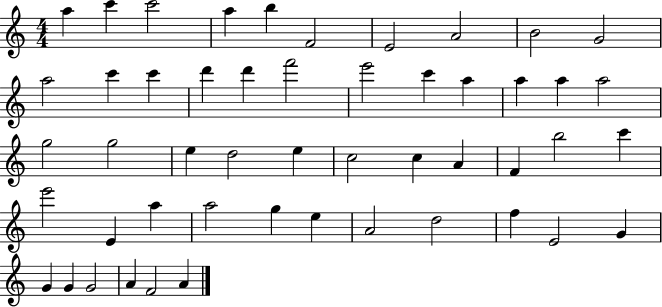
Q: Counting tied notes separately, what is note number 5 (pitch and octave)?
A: B5